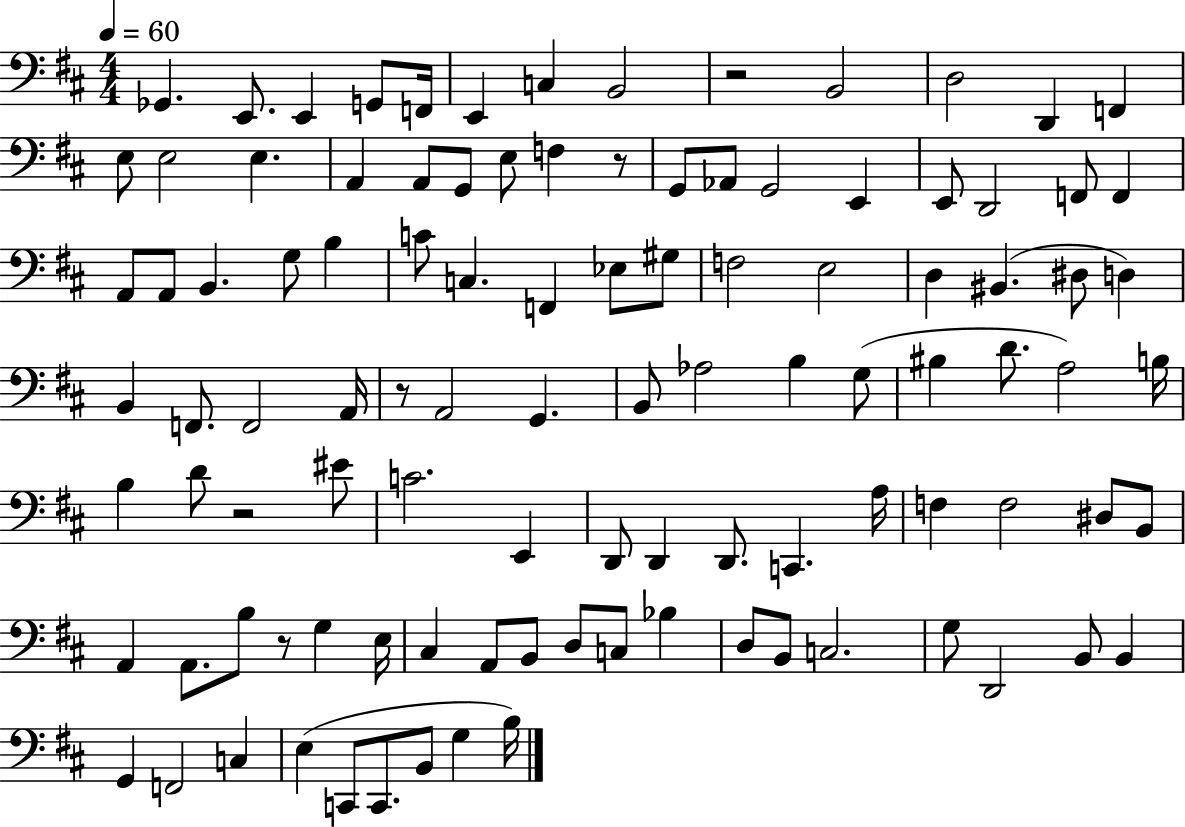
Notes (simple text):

Gb2/q. E2/e. E2/q G2/e F2/s E2/q C3/q B2/h R/h B2/h D3/h D2/q F2/q E3/e E3/h E3/q. A2/q A2/e G2/e E3/e F3/q R/e G2/e Ab2/e G2/h E2/q E2/e D2/h F2/e F2/q A2/e A2/e B2/q. G3/e B3/q C4/e C3/q. F2/q Eb3/e G#3/e F3/h E3/h D3/q B#2/q. D#3/e D3/q B2/q F2/e. F2/h A2/s R/e A2/h G2/q. B2/e Ab3/h B3/q G3/e B#3/q D4/e. A3/h B3/s B3/q D4/e R/h E#4/e C4/h. E2/q D2/e D2/q D2/e. C2/q. A3/s F3/q F3/h D#3/e B2/e A2/q A2/e. B3/e R/e G3/q E3/s C#3/q A2/e B2/e D3/e C3/e Bb3/q D3/e B2/e C3/h. G3/e D2/h B2/e B2/q G2/q F2/h C3/q E3/q C2/e C2/e. B2/e G3/q B3/s